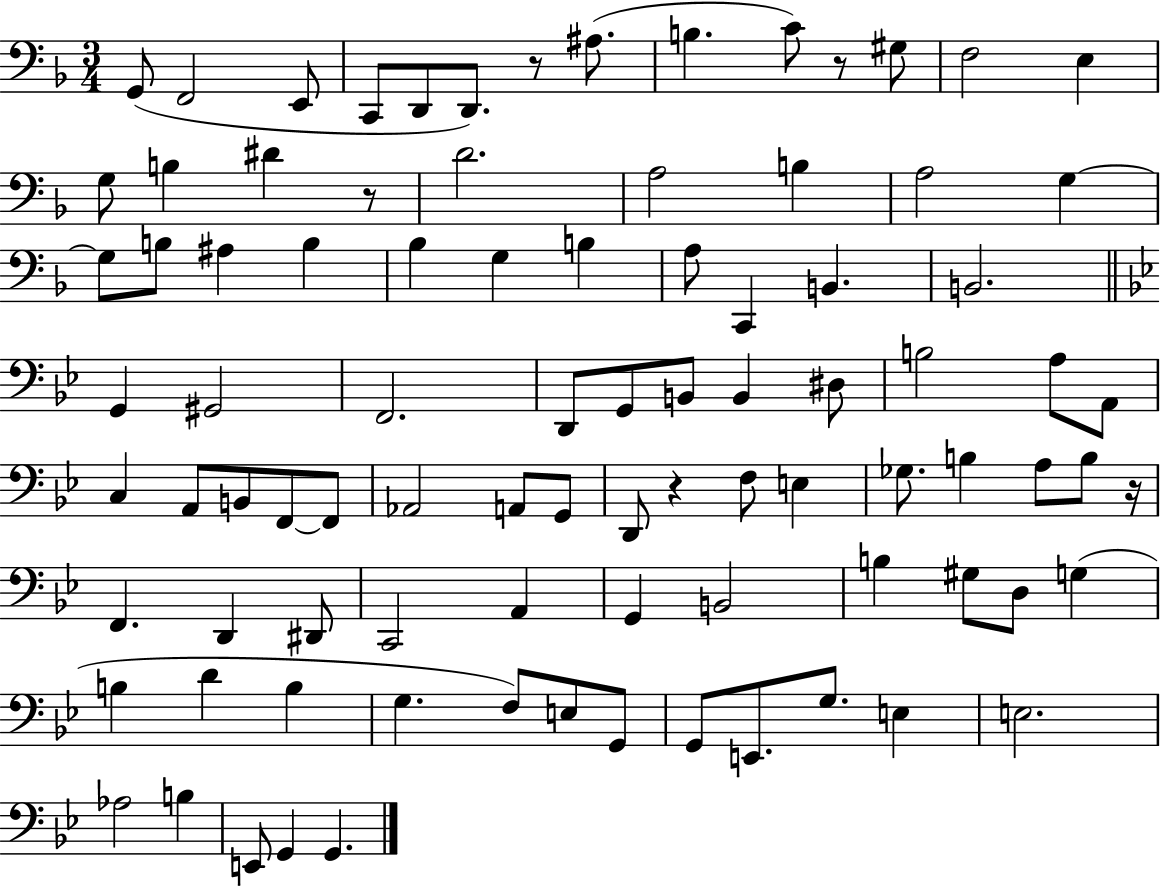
X:1
T:
M:3/4
L:1/8
K:F clef=bass
(G,, F,,4 E,, | C,, D,, D,,3/2) z (^A,3/2 | =B,3 C) z ^G, | F,4 E,2 |
G, =B,2 ^D2 z | D6 | A,4 =B,2 | A,4 G,2- |
G, =B, ^A,2 =B,2 | B,2 G,2 =B,2 | A, C,,2 =B,,3 | =B,,6 ||
K:Bb clef=bass
G,,2 ^G,,4 | F,,6 | D,, G,, =B,, =B,,2 ^D, | =B,4 A, A,, |
C,2 A,, =B,, F,,- F,, | _A,,4 =A,, G,, | D,, z2 F, =E,2 | _G,3/2 =B,2 A, =B, z/2 |
F,,3 D,,2 ^D,, | C,,4 A,,2 | G,,2 =B,,4 | =B,2 ^G, D, (=G,2 |
=B,2 D2 =B,2 | G,3 F,) =E, G,, | G,, =E,,3/2 G,3/2 =E,2 | =E,6 |
_A,4 =B,2 | =E,, G,,2 G,,3 |]